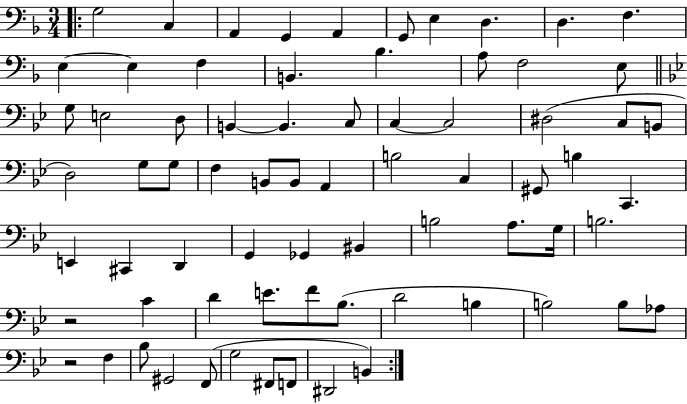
X:1
T:
M:3/4
L:1/8
K:F clef=bass
|: G,4 C,2 | A,,2 G,,2 A,,2 | G,, E,2 D,3 | D,3 F,3 |
E,2- E,2 F,2 | =B,,3 _B,3 | A, F,4 E, ||
K:Bb clef=bass
G, =E,4 D, | =B,,2- =B,,3 C, | C,2- C,4 | (^D,4 C, =B,, |
D,4) G, G, | F,2 =B,, =B,, A,,2 | =B,4 C,2 | ^G,, =B,2 C,,3 |
=E,,2 ^C,,2 D,,2 | G,,2 _G,,2 ^B,,2 | =B,4 A,3/2 G,/2 | =B,6 |
z4 C2 | D2 =E3/2 F (B,3/2 | D4 =B,2 | =B,4) =B, _A, |
z4 F,2 | B, ^G,,4 (F,, | G,4 ^F,, =F,, | ^D,,4 =B,,2) :|